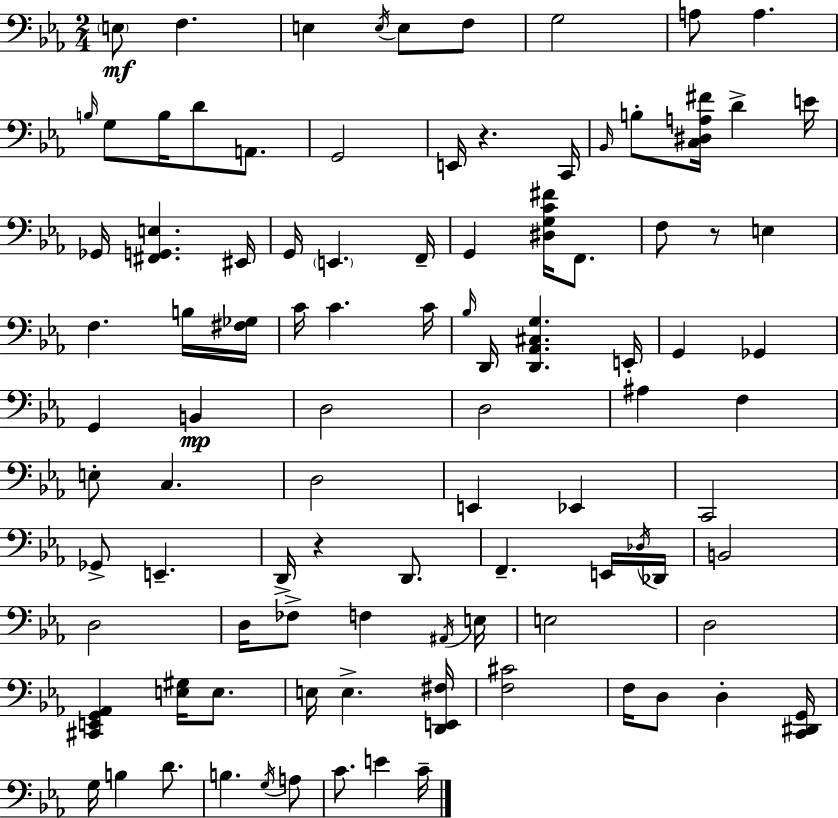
X:1
T:
M:2/4
L:1/8
K:Eb clef=bass
!mf!=E, F,3 | =E,2 {/=E,/2} =E, F, | G,4 | =A, =A,3 |
{=B,/2} G, =B,/2 D =A,,3/2 | G,,4 | =E,,/2 z3 C,,/2 | {B,,/2} .=B, [C,^D,=A,^F]/2 !accent!=D2 =E/2 |
_G,,/2 [^F,,=G,,=E,]3 ^E,,/2 | G,,/2 =E,,3 !tenuto!F,,/2 | G,,2 [^D,G,C^F]/2 =F,,3/2 | F, z =E,2 |
F,3 =B,/2 [^F,_G,]/2 | C/2 C3 C/2 | {B,/2} D,,/2 [D,,A,,^C,G,]3 .=E,,/2 | G,,2 _G,,2 |
G,,2 !mp!=B,,2 | D,4 | D,4 | ^A,2 F,2 |
.=E, C,3 | D,4 | =E,,2 _E,,2 | C,,4 |
!accent!_G,, !tenuto!=E,,3 | !accent!D,,/2 z2 D,,3/2 | !tenuto!F,,3 =E,,/2 {/_D,/2} _D,,/2 | =B,,4 |
D,4 | D,/2 !accent!_F, =F,2 {/^A,,/2} =E,/2 | =E,4 | D,4 |
[^C,,=E,,G,,A,,]2 [=E,^G,]/2 =E,3/2 | =E,/2 !accent!=E,3 [D,,=E,,^F,]/2 | [F,^C]4 | F,/2 D, .D,2 [C,,^D,,G,,]/2 |
G,/2 =B,2 D3/2 | =B,3 {/G,/2} =A, | C3/2 =E2 !tenuto!C/2 |]